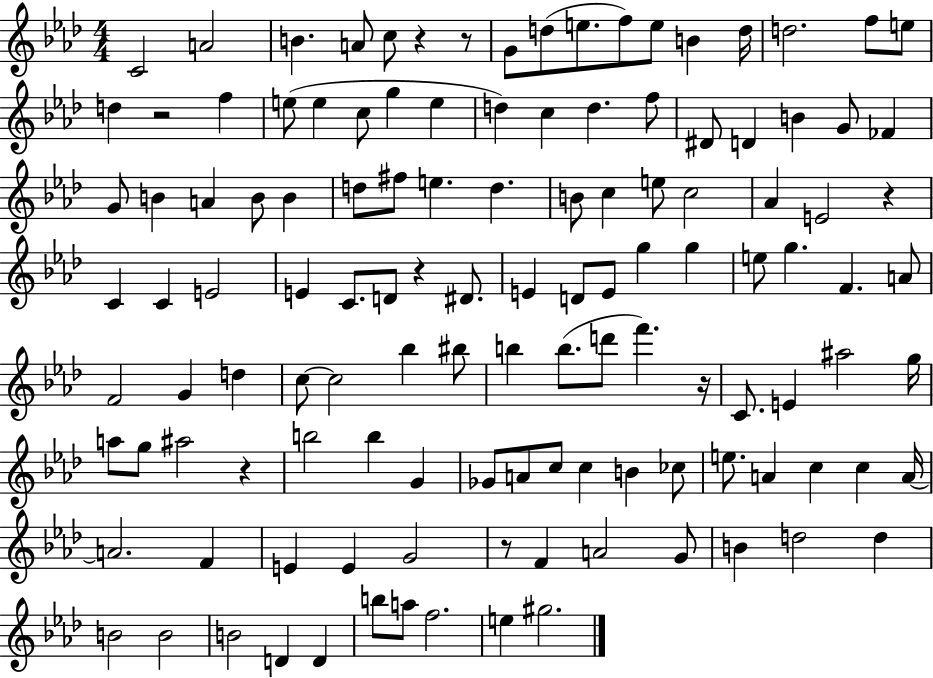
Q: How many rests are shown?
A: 8